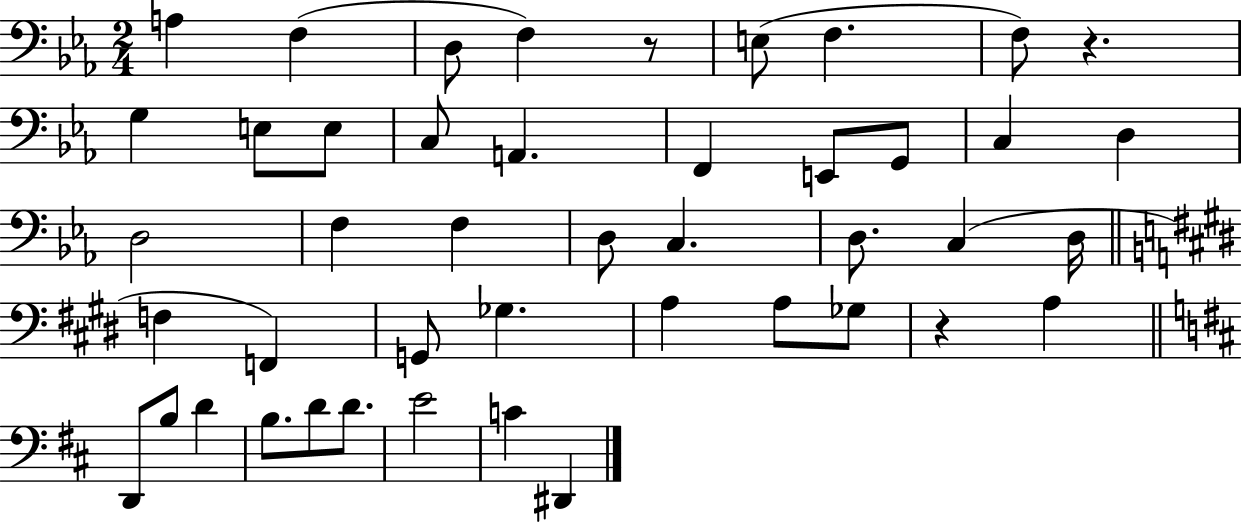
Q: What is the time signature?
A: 2/4